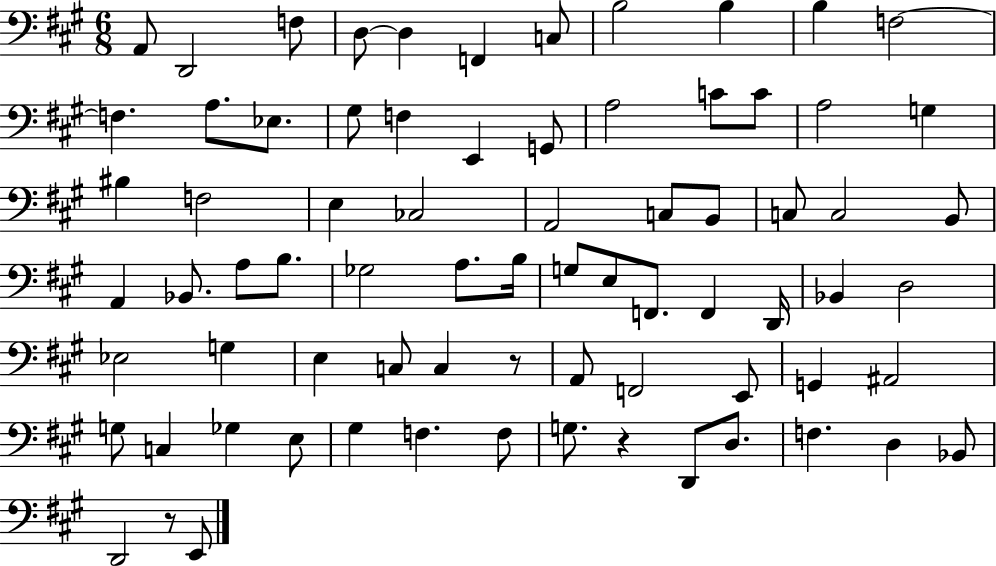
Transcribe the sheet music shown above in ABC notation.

X:1
T:
M:6/8
L:1/8
K:A clef=bass
A,, D,,4 =F, | D,- D,2 =F,,2 =C, | B,4 B,2 | B,2 =F,4- |
=F,3 A,3/2 _E,3/2 | G, =F,2 E,,2 =G,, | A,4 =C =C | A,4 =G,2 |
^B,2 =F,4 | E,2 _C,4 | A,,4 =C, B,, | =C, =C,4 B,, |
A,,2 _B,,3/2 A, =B,3/2 | _G,4 A,3/2 B,/2 | =G, E, =F,,3/2 =F,,2 D,,/2 | _B,,2 D,4 |
_E,4 =G,2 | E,2 =C, =C,2 z | A,, =F,,4 E,, | =G,,2 ^A,,4 |
=G, =C,2 _G,2 E, | G,2 =F,3 =F, | =G,3/2 z2 D,, D,3/2 | =F,3 D,2 _B,, |
D,,4 z E,, |]